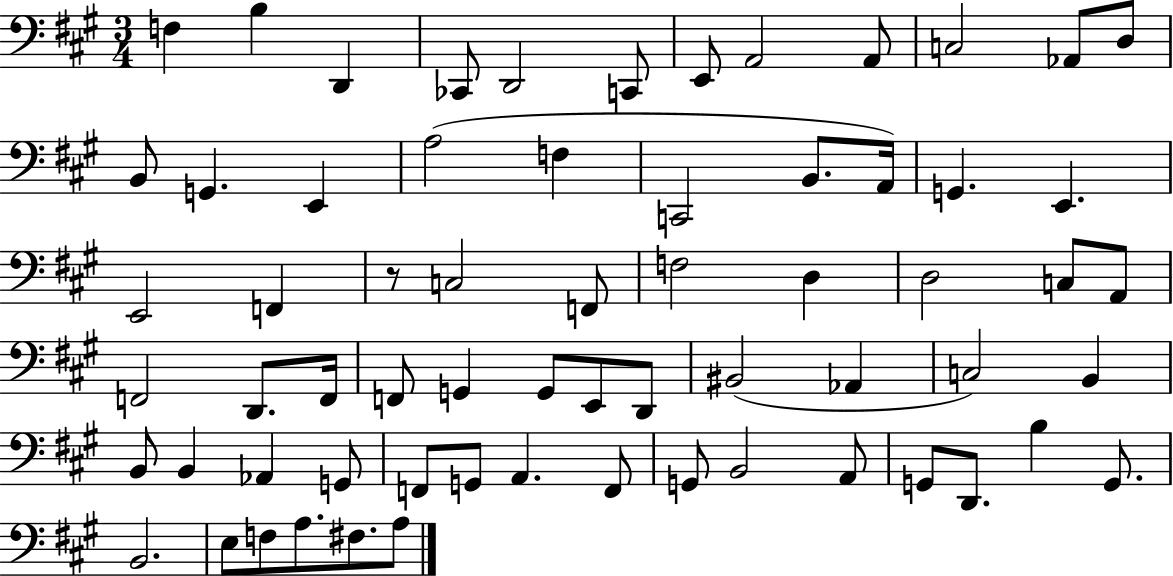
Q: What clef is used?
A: bass